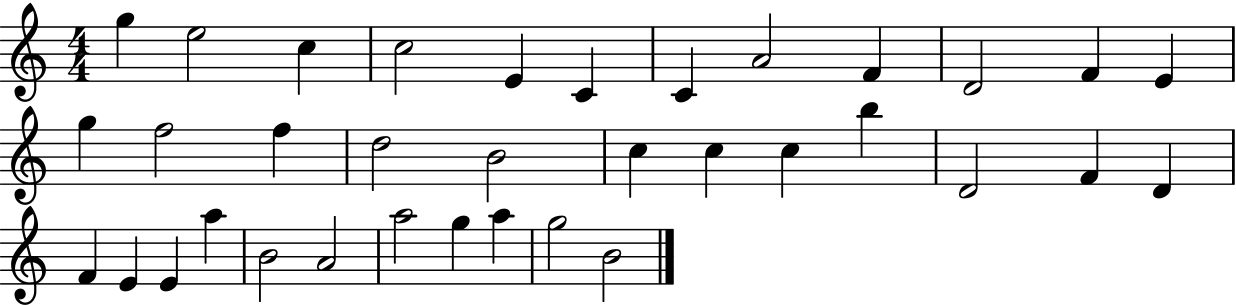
X:1
T:
M:4/4
L:1/8
K:C
g2 e4 c2 | c4 E2 C2 | C2 A4 F2 | D4 F2 E2 |
g2 f4 f2 | d4 B4 | c2 c2 c2 b2 | D4 F2 D2 |
F2 E2 E2 a2 | B4 A4 | a4 g2 a2 | g4 B4 |]